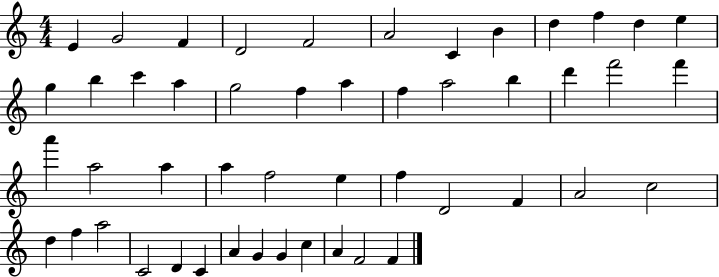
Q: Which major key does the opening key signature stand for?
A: C major